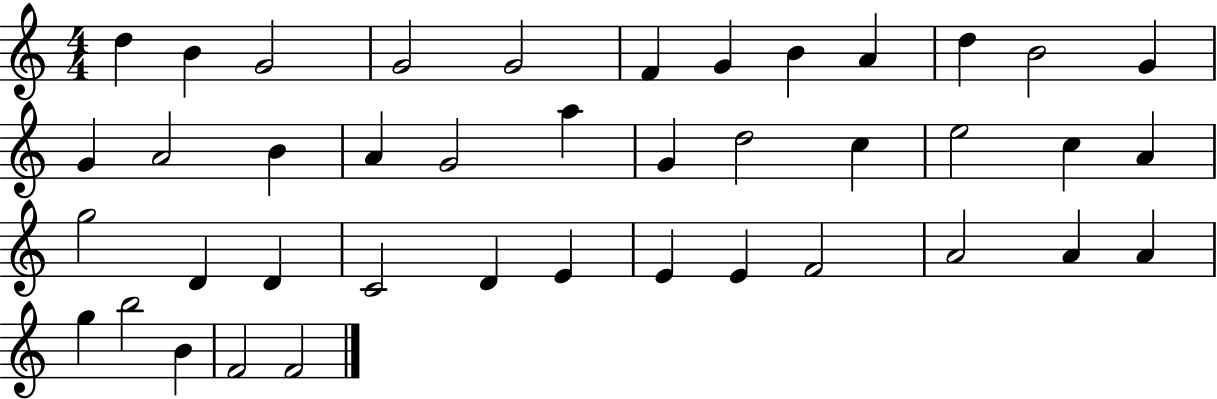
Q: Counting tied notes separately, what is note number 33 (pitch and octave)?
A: F4